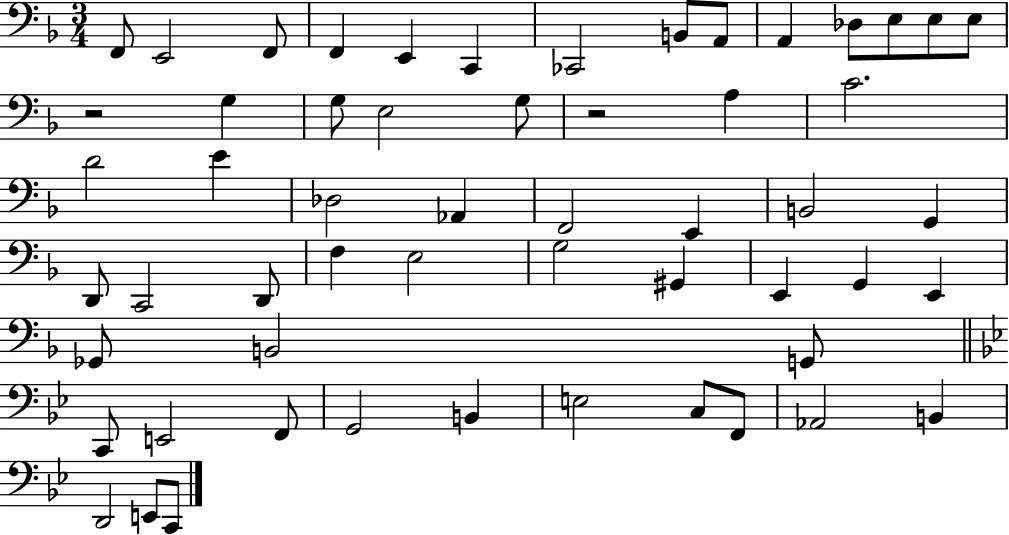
{
  \clef bass
  \numericTimeSignature
  \time 3/4
  \key f \major
  f,8 e,2 f,8 | f,4 e,4 c,4 | ces,2 b,8 a,8 | a,4 des8 e8 e8 e8 | \break r2 g4 | g8 e2 g8 | r2 a4 | c'2. | \break d'2 e'4 | des2 aes,4 | f,2 e,4 | b,2 g,4 | \break d,8 c,2 d,8 | f4 e2 | g2 gis,4 | e,4 g,4 e,4 | \break ges,8 b,2 g,8 | \bar "||" \break \key g \minor c,8 e,2 f,8 | g,2 b,4 | e2 c8 f,8 | aes,2 b,4 | \break d,2 e,8 c,8 | \bar "|."
}